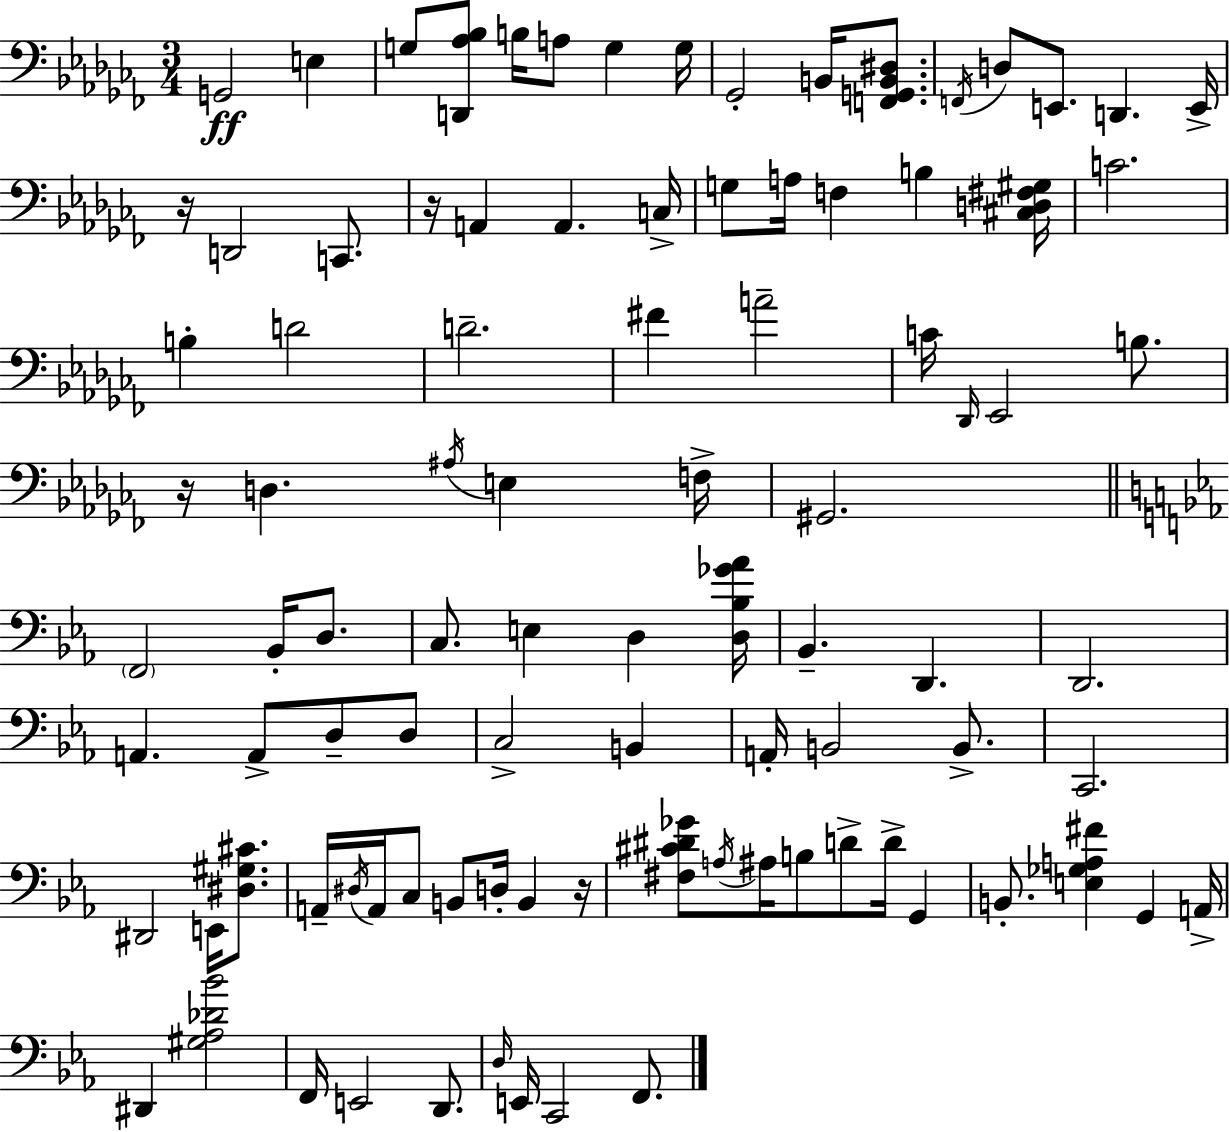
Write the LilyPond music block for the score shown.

{
  \clef bass
  \numericTimeSignature
  \time 3/4
  \key aes \minor
  g,2\ff e4 | g8 <d, aes bes>8 b16 a8 g4 g16 | ges,2-. b,16 <f, g, b, dis>8. | \acciaccatura { f,16 } d8 e,8. d,4. e,16-> | \break r16 d,2 c,8. | r16 a,4 a,4. c16-> | g8 a16 f4 b4 <cis d fis gis>16 | c'2. | \break b4-. d'2 | d'2.-- | fis'4 a'2-- | c'16 \grace { des,16 } ees,2 b8. | \break r16 d4. \acciaccatura { ais16 } e4 f16-> | gis,2. | \bar "||" \break \key ees \major \parenthesize f,2 bes,16-. d8. | c8. e4 d4 <d bes ges' aes'>16 | bes,4.-- d,4. | d,2. | \break a,4. a,8-> d8-- d8 | c2-> b,4 | a,16-. b,2 b,8.-> | c,2. | \break dis,2 e,16 <dis gis cis'>8. | a,16-- \acciaccatura { dis16 } a,16 c8 b,8 d16-. b,4 r16 | <fis cis' dis' ges'>8 \acciaccatura { a16 } ais16 b8 d'8-> d'16-> g,4 | b,8.-. <e ges a fis'>4 g,4 a,16-> | \break dis,4 <gis aes des' bes'>2 | f,16 e,2 d,8. | \grace { d16 } e,16 c,2 f,8. | \bar "|."
}